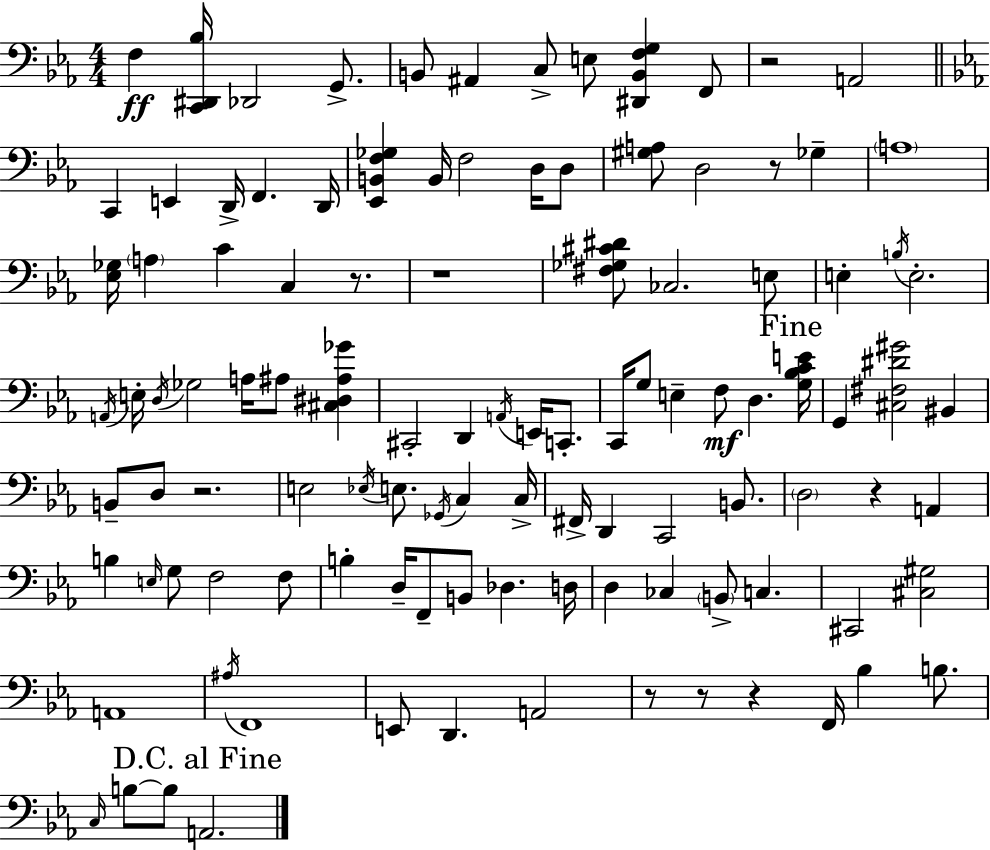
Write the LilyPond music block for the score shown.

{
  \clef bass
  \numericTimeSignature
  \time 4/4
  \key c \minor
  f4\ff <c, dis, bes>16 des,2 g,8.-> | b,8 ais,4 c8-> e8 <dis, b, f g>4 f,8 | r2 a,2 | \bar "||" \break \key ees \major c,4 e,4 d,16-> f,4. d,16 | <ees, b, f ges>4 b,16 f2 d16 d8 | <gis a>8 d2 r8 ges4-- | \parenthesize a1 | \break <ees ges>16 \parenthesize a4 c'4 c4 r8. | r1 | <fis ges cis' dis'>8 ces2. e8 | e4-. \acciaccatura { b16 } e2.-. | \break \acciaccatura { a,16 } e16-. \acciaccatura { d16 } ges2 a16 ais8 <cis dis ais ges'>4 | cis,2-. d,4 \acciaccatura { a,16 } e,16 c,8.-. | c,16 g8 e4-- f8\mf d4. <g bes c' e'>16 | \once \override Score.RehearsalMark.break-visibility = #begin-of-line-invisible \once \override Score.RehearsalMark.self-alignment-X = #RIGHT \mark "Fine" g,4 <cis fis dis' gis'>2 bis,4 | \break b,8-- d8 r2. | e2 \acciaccatura { ees16 } e8. \acciaccatura { ges,16 } c4 c16-> | fis,16-> d,4 c,2 b,8. | \parenthesize d2 r4 a,4 | \break b4 \grace { e16 } g8 f2 f8 | b4-. d16-- f,8-- b,8 des4. d16 | d4 ces4 \parenthesize b,8-> c4. | cis,2 <cis gis>2 | \break a,1 | \acciaccatura { ais16 } f,1 | e,8 d,4. a,2 | r8 r8 r4 f,16 bes4 b8. | \break \grace { c16 } b8~ b8 a,2. | \once \override Score.RehearsalMark.break-visibility = #begin-of-line-invisible \once \override Score.RehearsalMark.self-alignment-X = #RIGHT \mark "D.C. al Fine" \bar "|."
}